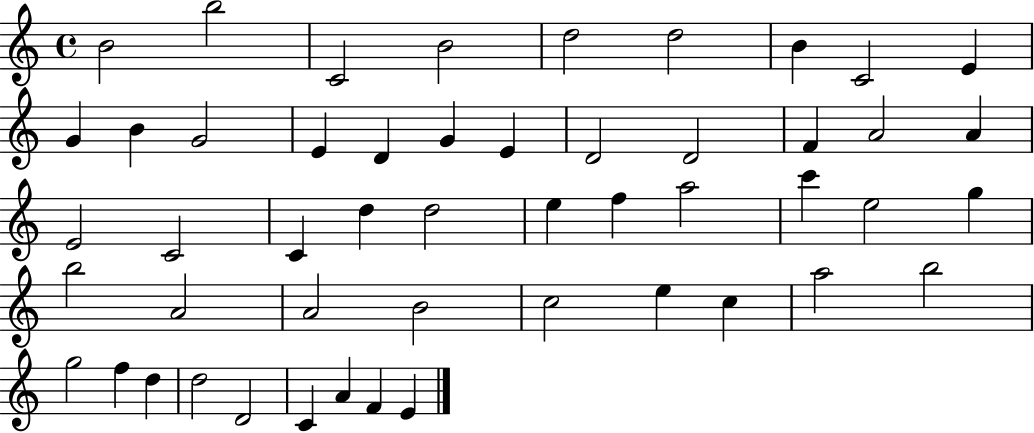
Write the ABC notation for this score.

X:1
T:
M:C
L:1/8
K:C
B4 b4 | C4 B4 | d4 d4 | B2 C4 E2 |
G2 B2 G4 | E2 D2 G2 E2 | D4 D4 | F2 A4 A2 |
E4 C4 | C2 d2 d4 | e2 f2 a4 | c'2 e4 g2 |
b4 A4 | A4 B4 | c4 e2 c2 | a4 b4 |
g4 f2 d2 | d4 D4 | C2 A2 F2 E2 |]